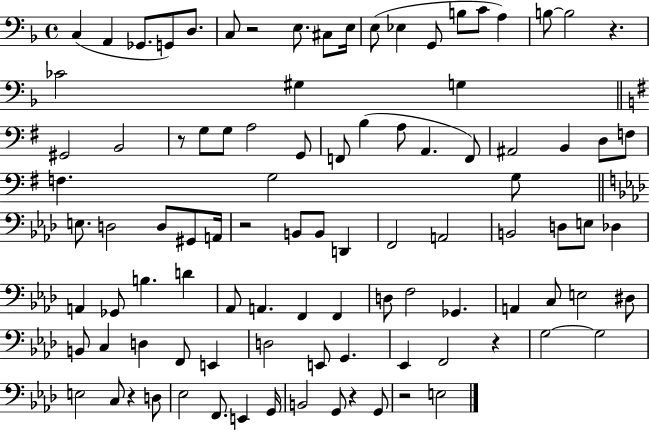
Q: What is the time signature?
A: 4/4